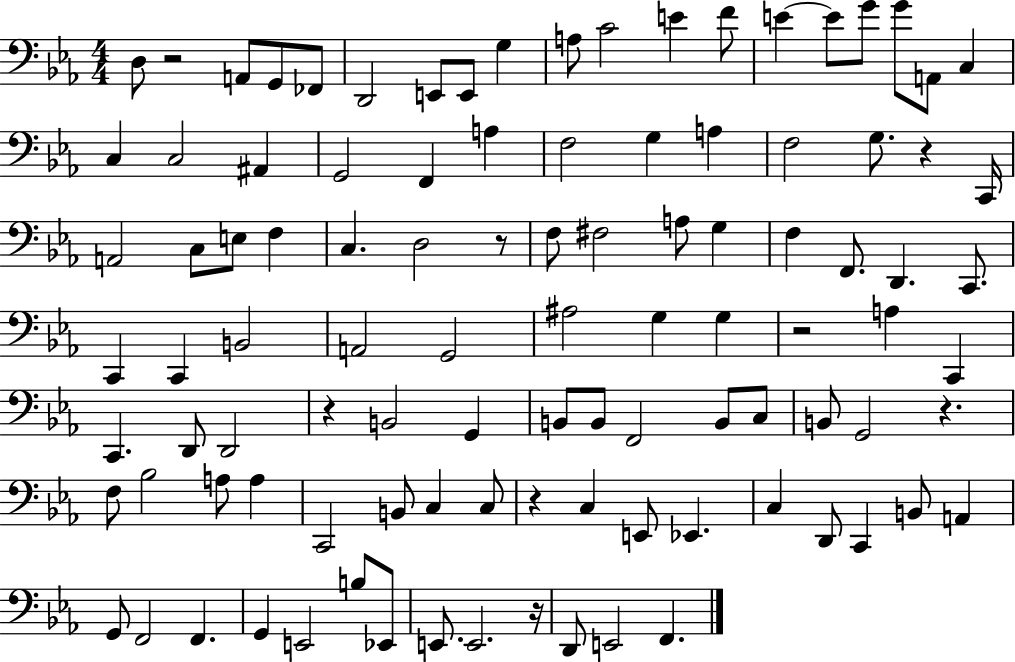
D3/e R/h A2/e G2/e Fb2/e D2/h E2/e E2/e G3/q A3/e C4/h E4/q F4/e E4/q E4/e G4/e G4/e A2/e C3/q C3/q C3/h A#2/q G2/h F2/q A3/q F3/h G3/q A3/q F3/h G3/e. R/q C2/s A2/h C3/e E3/e F3/q C3/q. D3/h R/e F3/e F#3/h A3/e G3/q F3/q F2/e. D2/q. C2/e. C2/q C2/q B2/h A2/h G2/h A#3/h G3/q G3/q R/h A3/q C2/q C2/q. D2/e D2/h R/q B2/h G2/q B2/e B2/e F2/h B2/e C3/e B2/e G2/h R/q. F3/e Bb3/h A3/e A3/q C2/h B2/e C3/q C3/e R/q C3/q E2/e Eb2/q. C3/q D2/e C2/q B2/e A2/q G2/e F2/h F2/q. G2/q E2/h B3/e Eb2/e E2/e. E2/h. R/s D2/e E2/h F2/q.